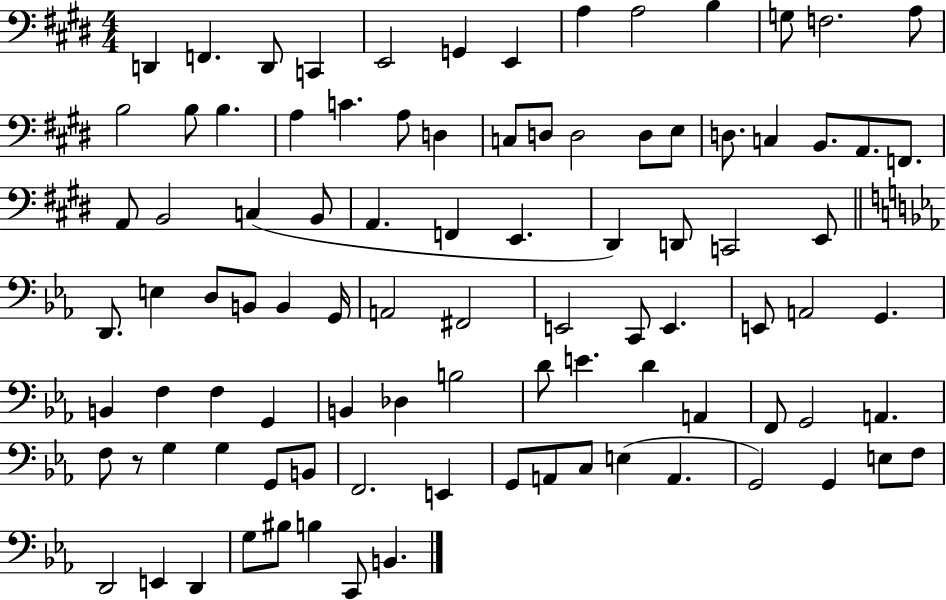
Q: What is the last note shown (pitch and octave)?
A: B2